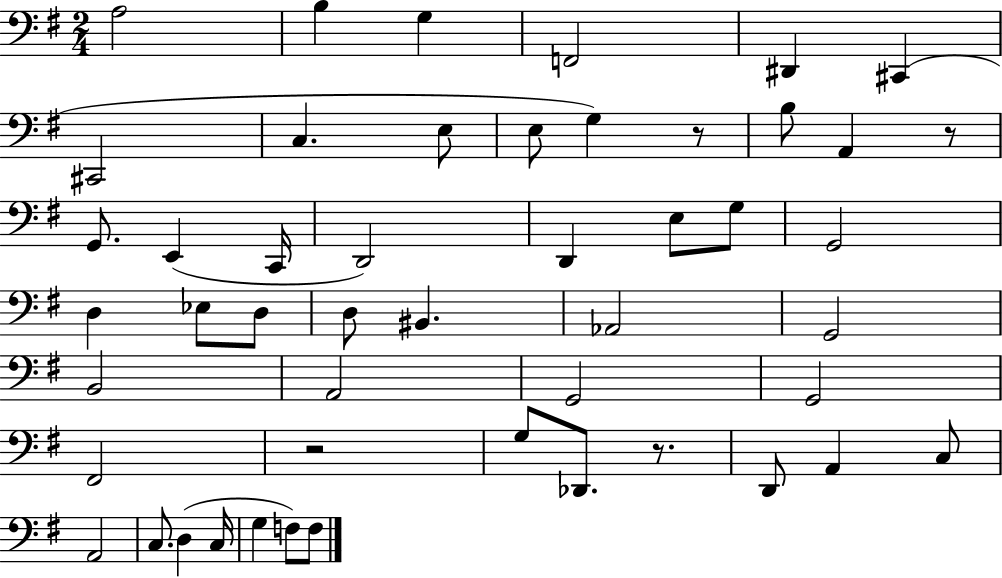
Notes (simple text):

A3/h B3/q G3/q F2/h D#2/q C#2/q C#2/h C3/q. E3/e E3/e G3/q R/e B3/e A2/q R/e G2/e. E2/q C2/s D2/h D2/q E3/e G3/e G2/h D3/q Eb3/e D3/e D3/e B#2/q. Ab2/h G2/h B2/h A2/h G2/h G2/h F#2/h R/h G3/e Db2/e. R/e. D2/e A2/q C3/e A2/h C3/e. D3/q C3/s G3/q F3/e F3/e